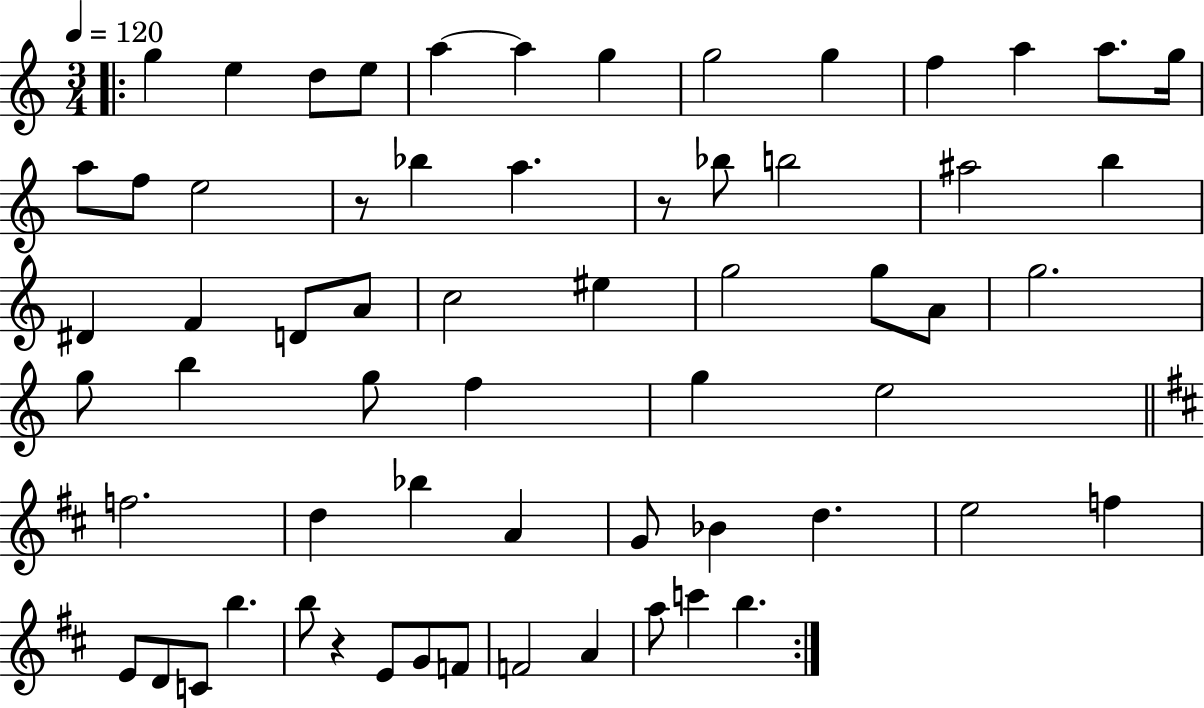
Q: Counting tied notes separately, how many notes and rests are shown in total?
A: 63